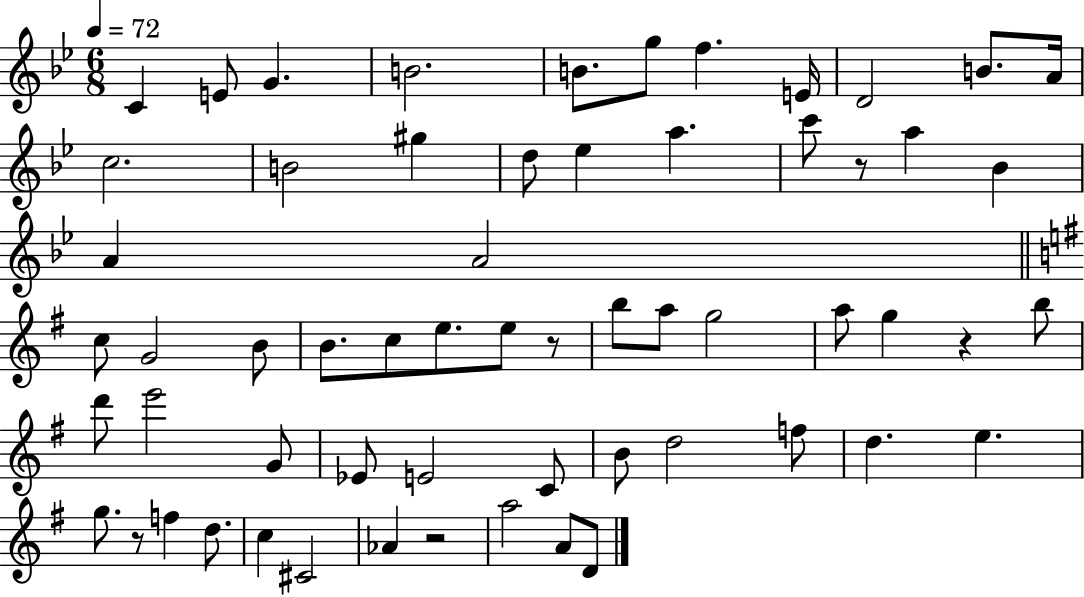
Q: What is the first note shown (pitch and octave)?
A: C4